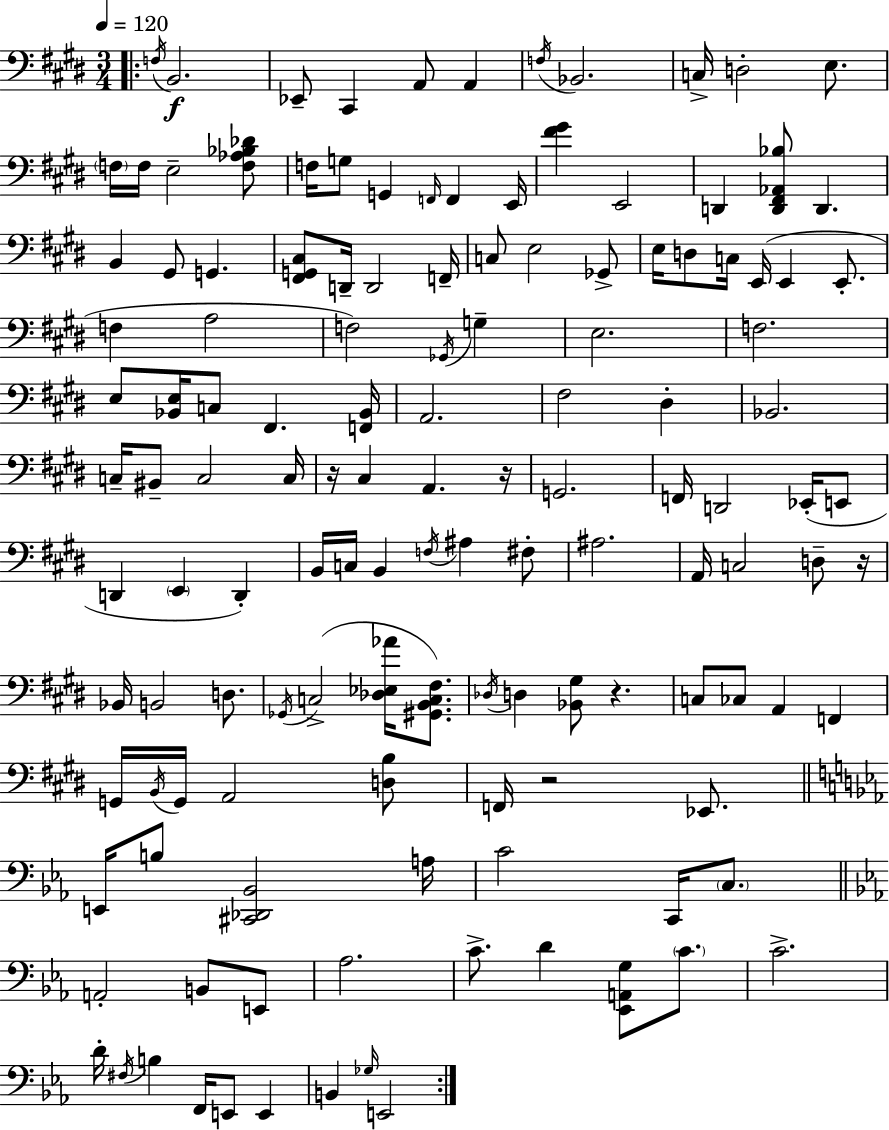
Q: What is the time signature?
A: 3/4